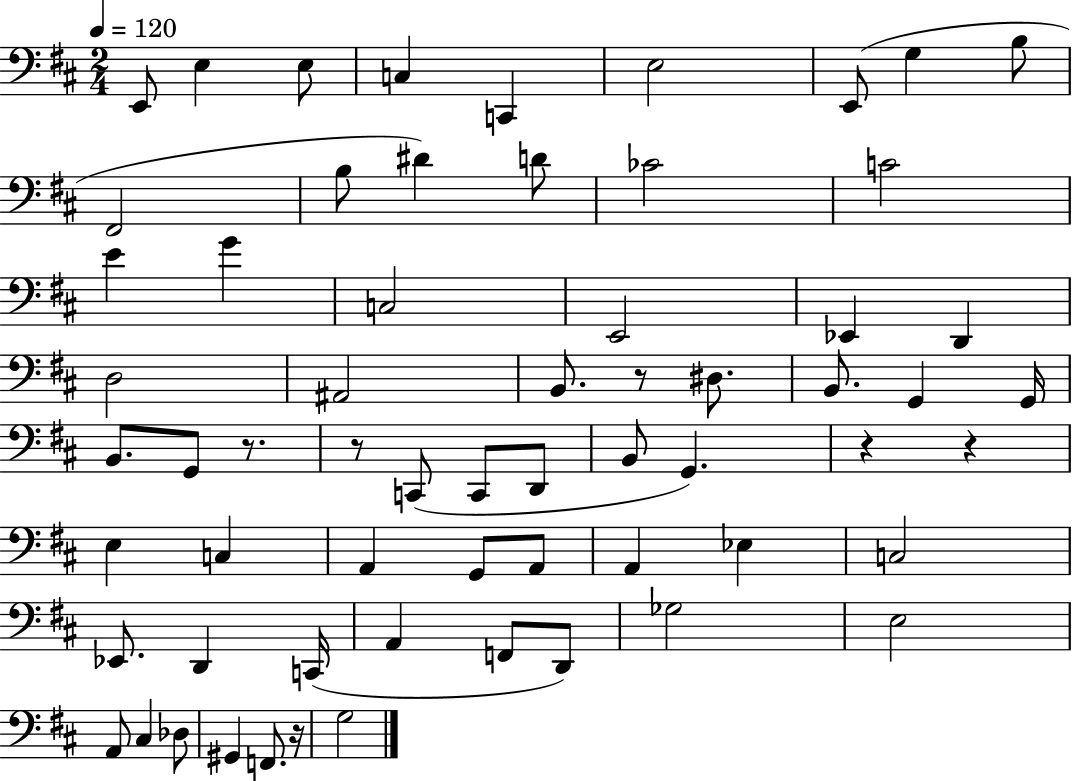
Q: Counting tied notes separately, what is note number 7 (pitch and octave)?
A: E2